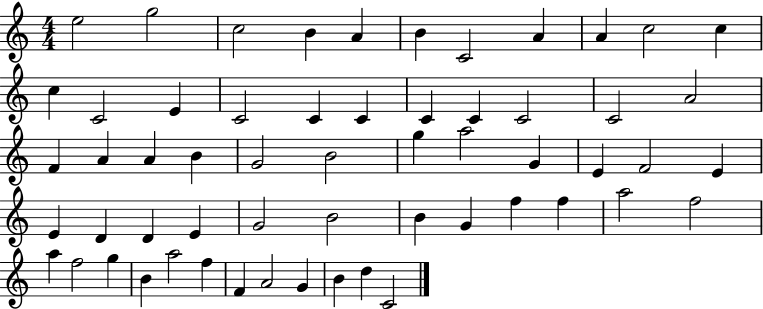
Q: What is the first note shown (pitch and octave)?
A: E5